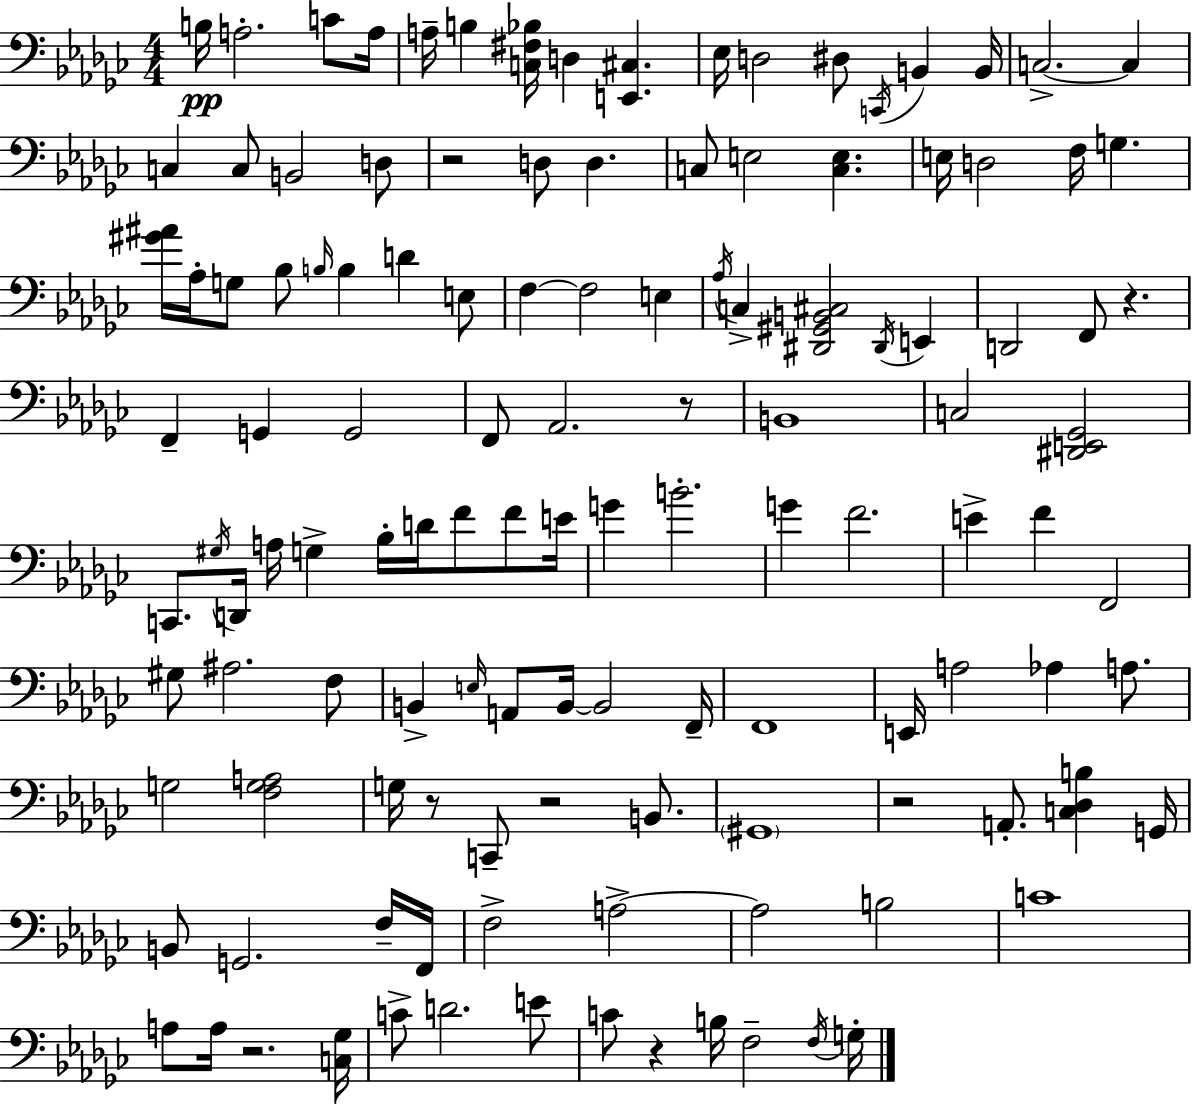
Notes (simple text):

B3/s A3/h. C4/e A3/s A3/s B3/q [C3,F#3,Bb3]/s D3/q [E2,C#3]/q. Eb3/s D3/h D#3/e {C2/s} B2/q B2/s C3/h. C3/q C3/q C3/e B2/h D3/e R/h D3/e D3/q. C3/e E3/h [C3,E3]/q. E3/s D3/h F3/s G3/q. [G#4,A#4]/s Ab3/s G3/e Bb3/e {B3/s} B3/q D4/q E3/e F3/q F3/h E3/q {Ab3/s} C3/q [D#2,G#2,B2,C#3]/h {D#2/s} E2/q D2/h F2/e R/q. F2/q G2/q G2/h F2/e Ab2/h. R/e B2/w C3/h [D#2,E2,Gb2]/h C2/e. {G#3/s} D2/s A3/s G3/q Bb3/s D4/s F4/e F4/e E4/s G4/q B4/h. G4/q F4/h. E4/q F4/q F2/h G#3/e A#3/h. F3/e B2/q {E3/s} A2/e B2/s B2/h F2/s F2/w E2/s A3/h Ab3/q A3/e. G3/h [F3,G3,A3]/h G3/s R/e C2/e R/h B2/e. G#2/w R/h A2/e. [C3,Db3,B3]/q G2/s B2/e G2/h. F3/s F2/s F3/h A3/h A3/h B3/h C4/w A3/e A3/s R/h. [C3,Gb3]/s C4/e D4/h. E4/e C4/e R/q B3/s F3/h {F3/s} G3/s